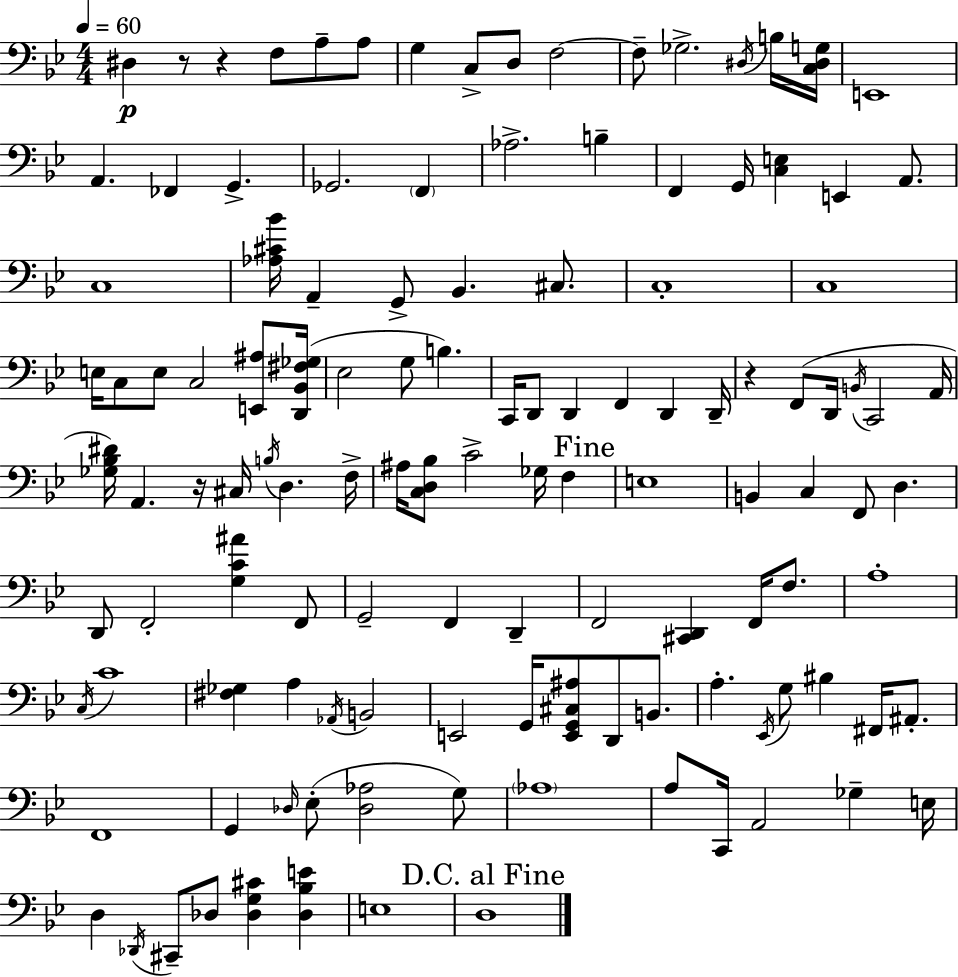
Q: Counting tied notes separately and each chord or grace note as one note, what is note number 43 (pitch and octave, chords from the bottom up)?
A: B3